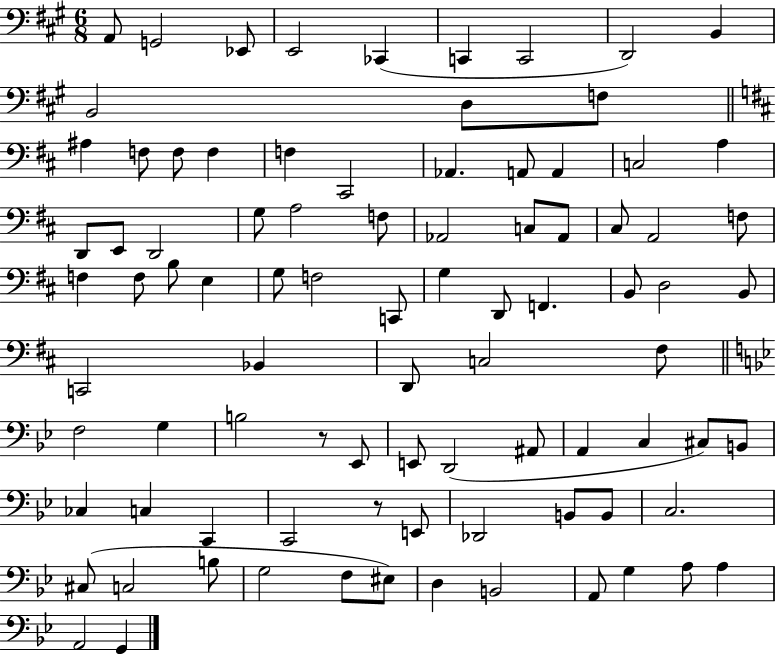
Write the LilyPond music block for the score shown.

{
  \clef bass
  \numericTimeSignature
  \time 6/8
  \key a \major
  a,8 g,2 ees,8 | e,2 ces,4( | c,4 c,2 | d,2) b,4 | \break b,2 d8 f8 | \bar "||" \break \key b \minor ais4 f8 f8 f4 | f4 cis,2 | aes,4. a,8 a,4 | c2 a4 | \break d,8 e,8 d,2 | g8 a2 f8 | aes,2 c8 aes,8 | cis8 a,2 f8 | \break f4 f8 b8 e4 | g8 f2 c,8 | g4 d,8 f,4. | b,8 d2 b,8 | \break c,2 bes,4 | d,8 c2 fis8 | \bar "||" \break \key bes \major f2 g4 | b2 r8 ees,8 | e,8 d,2( ais,8 | a,4 c4 cis8) b,8 | \break ces4 c4 c,4 | c,2 r8 e,8 | des,2 b,8 b,8 | c2. | \break cis8( c2 b8 | g2 f8 eis8) | d4 b,2 | a,8 g4 a8 a4 | \break a,2 g,4 | \bar "|."
}